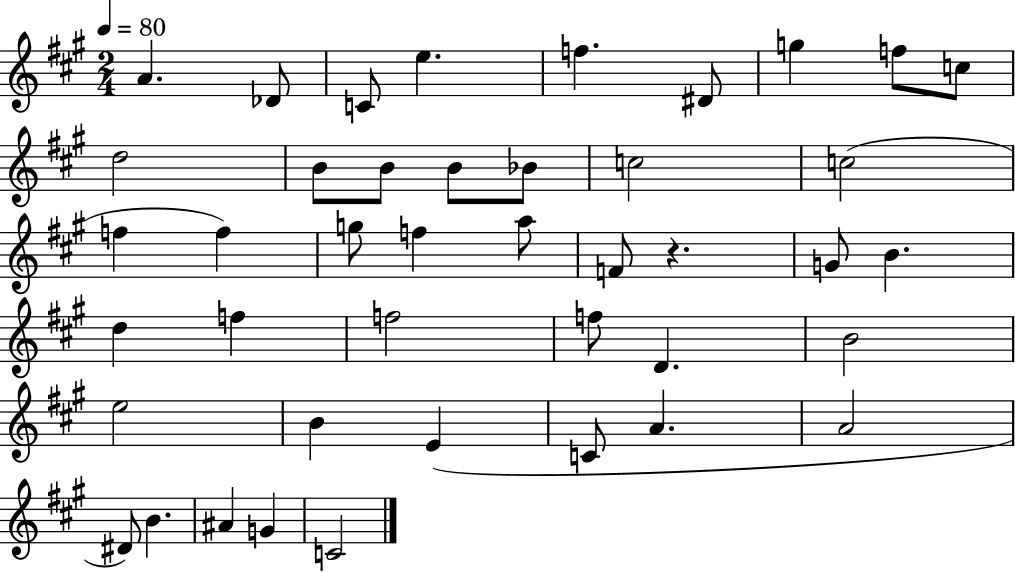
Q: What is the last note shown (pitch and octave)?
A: C4